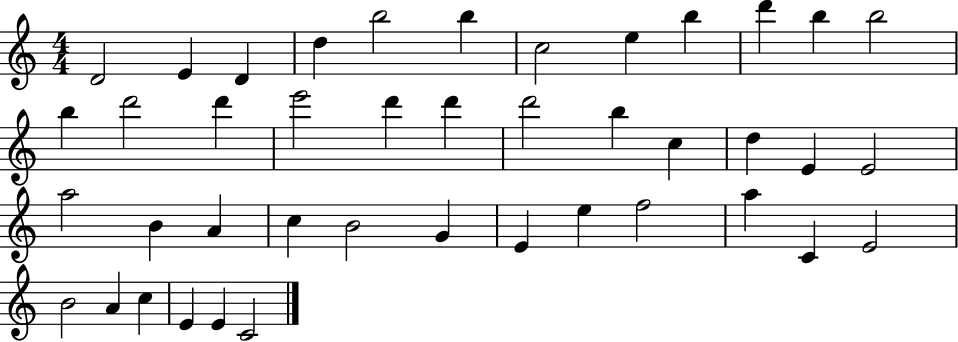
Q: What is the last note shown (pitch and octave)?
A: C4